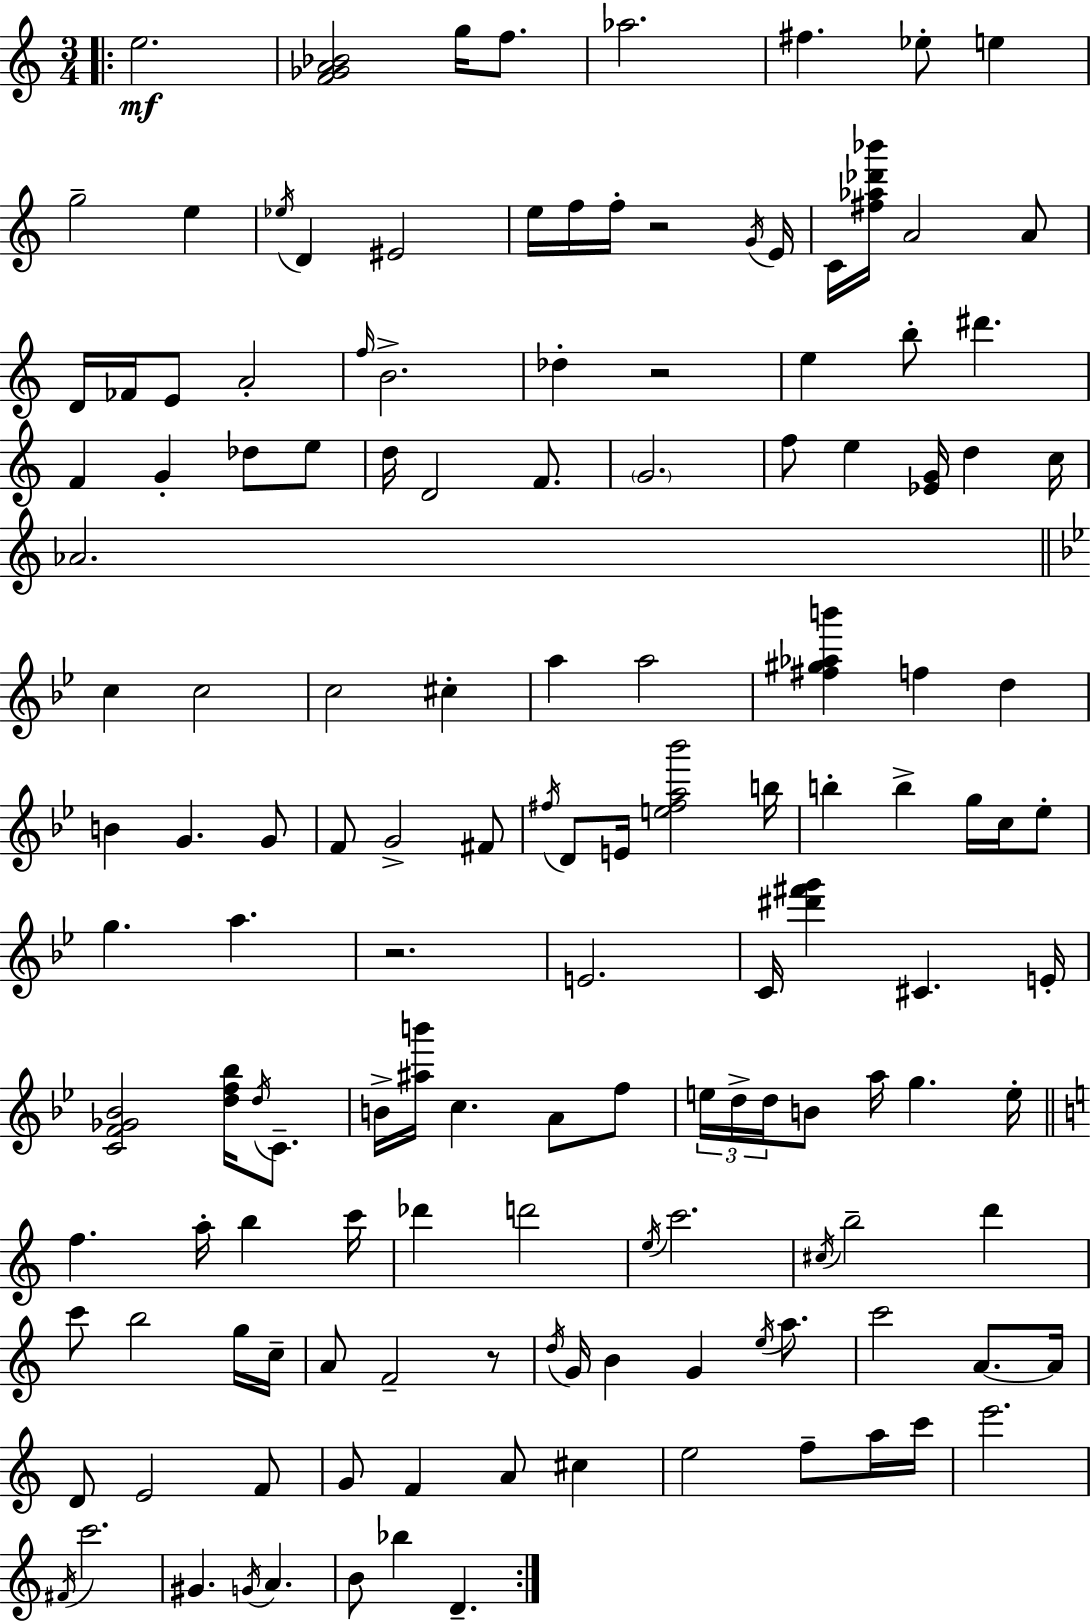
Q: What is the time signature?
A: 3/4